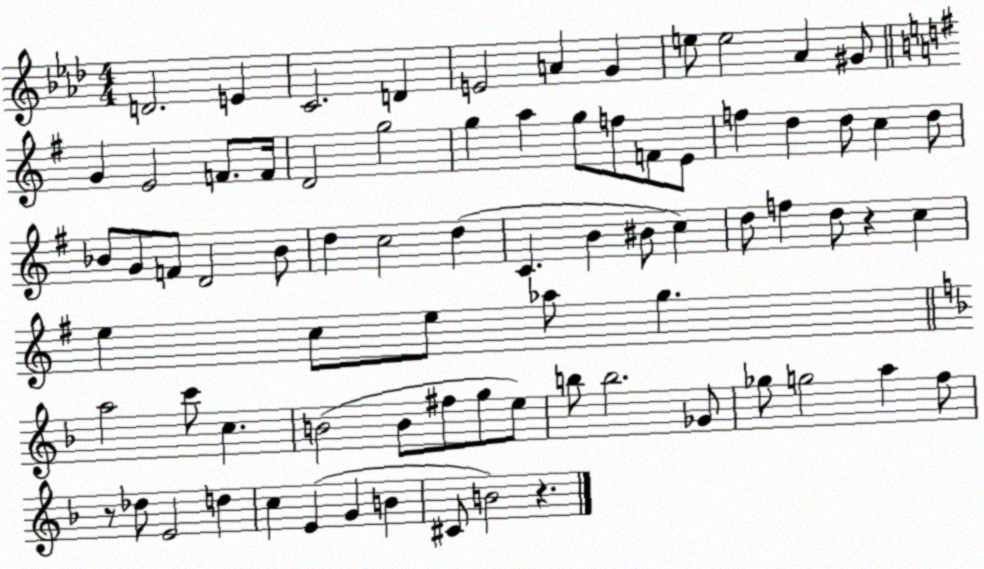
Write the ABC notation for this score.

X:1
T:
M:4/4
L:1/8
K:Ab
=D6 =E2 | C6 =D2 | =E4 =A2 G2 | =e =e4 A2 ^G ||
K:G
G2 E4 =F3/2 =F/2 | D4 g4 | g2 a2 g =f =F E | =f2 d2 d c2 d |
_B G =F D4 _B | d2 c4 (d2 | C3 B2 ^B c2) | d =f2 d z2 c2 |
e2 c e _a g3 ||
K:Dm
a4 c' c3 | (=B4 =B ^f g e) | =b =b6 _G | _g =g4 a2 f |
z _d E4 =d2 | c2 (E2 G2 =B2 | ^C =B4) z3 |]